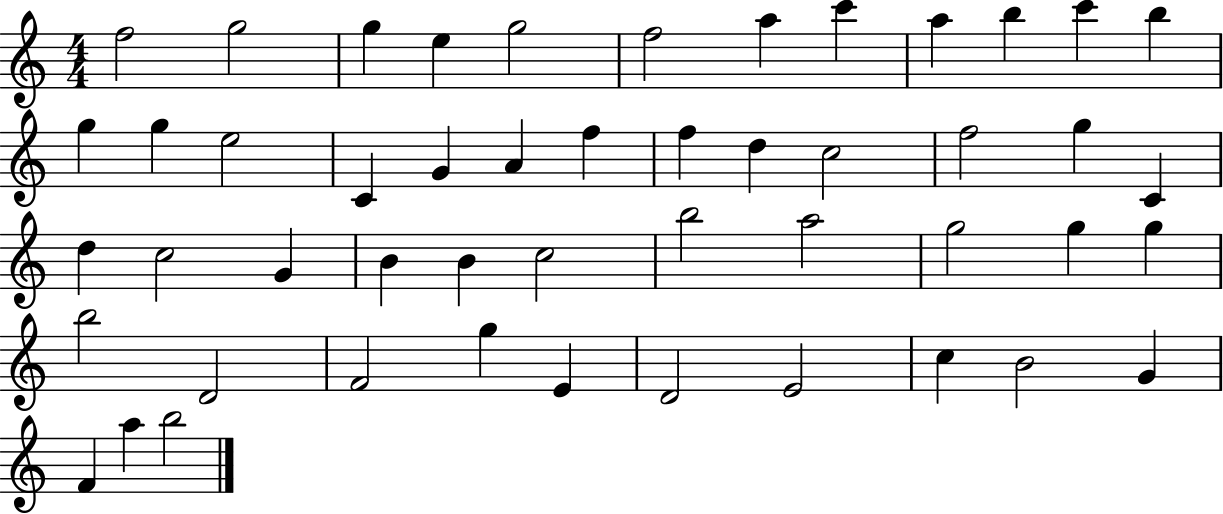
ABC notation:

X:1
T:
M:4/4
L:1/8
K:C
f4 g4 | g2 e2 g4 | f4 a2 c'2 | a2 b2 c'2 b2 |
g2 g2 e4 | C2 G2 A2 f2 | f2 d2 c4 | f4 g2 C2 |
d2 c4 G2 | B2 B2 c4 | b4 a4 | g4 g2 g2 |
b4 D4 | F4 g2 E2 | D4 E4 | c2 B4 G2 |
F2 a2 b4 |]